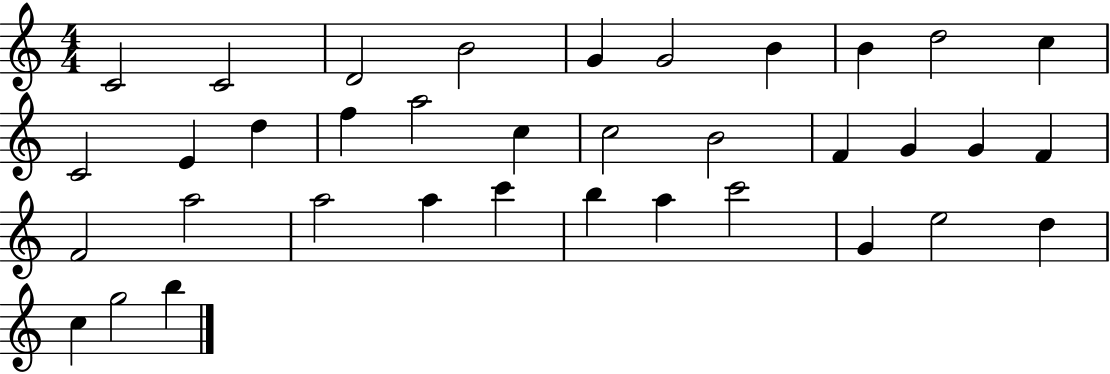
{
  \clef treble
  \numericTimeSignature
  \time 4/4
  \key c \major
  c'2 c'2 | d'2 b'2 | g'4 g'2 b'4 | b'4 d''2 c''4 | \break c'2 e'4 d''4 | f''4 a''2 c''4 | c''2 b'2 | f'4 g'4 g'4 f'4 | \break f'2 a''2 | a''2 a''4 c'''4 | b''4 a''4 c'''2 | g'4 e''2 d''4 | \break c''4 g''2 b''4 | \bar "|."
}